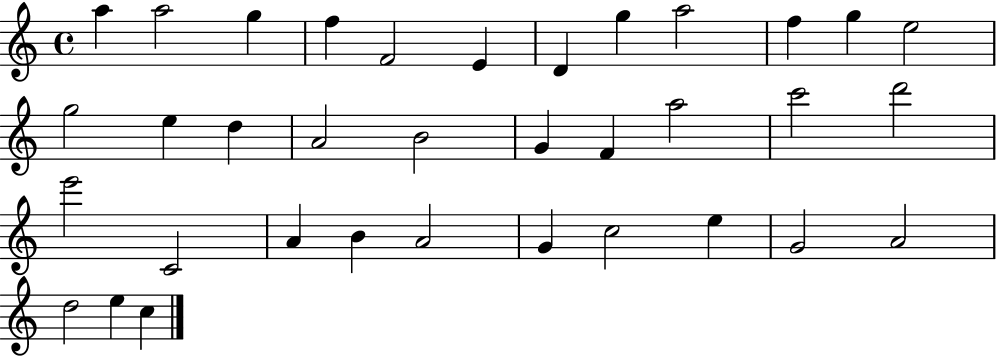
{
  \clef treble
  \time 4/4
  \defaultTimeSignature
  \key c \major
  a''4 a''2 g''4 | f''4 f'2 e'4 | d'4 g''4 a''2 | f''4 g''4 e''2 | \break g''2 e''4 d''4 | a'2 b'2 | g'4 f'4 a''2 | c'''2 d'''2 | \break e'''2 c'2 | a'4 b'4 a'2 | g'4 c''2 e''4 | g'2 a'2 | \break d''2 e''4 c''4 | \bar "|."
}